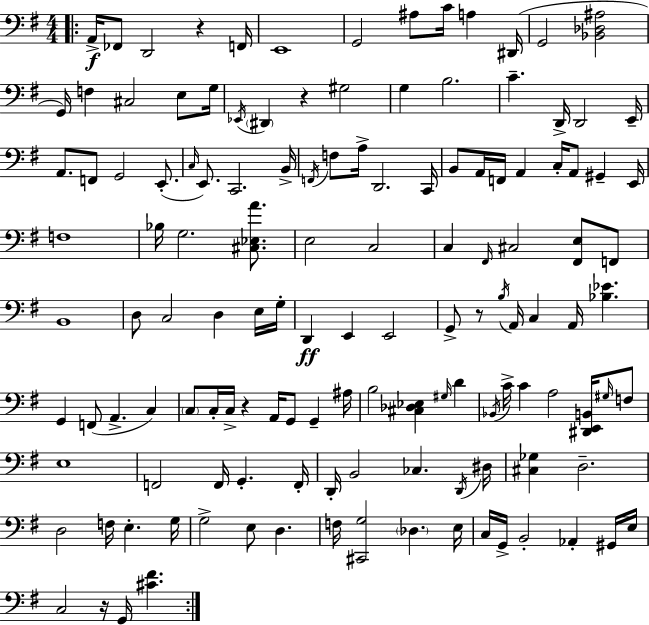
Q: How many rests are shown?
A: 5